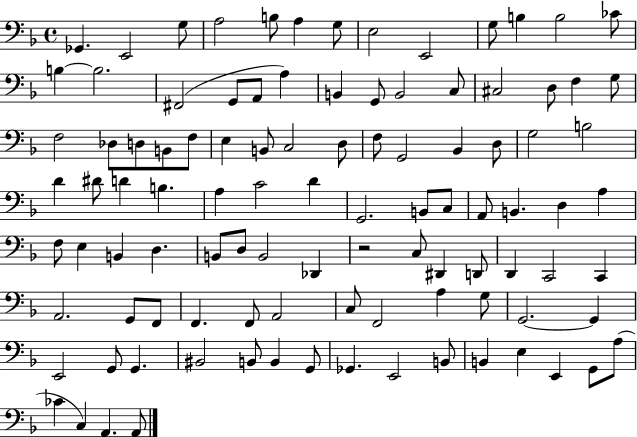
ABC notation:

X:1
T:
M:C
L:1/8
K:F clef=bass
_G,,3 E,,4 =G, | A,4 =B, A,2 G, | E,4 E,,4 | G, =B,2 =B,4 _C |
=B,2- =B,6 | (^F,,4 G,, A,, A,2) | =B,,2 G,, =B,,4 C, | ^C,4 D, F,2 G, |
F,4 _D, =D, =B,, F, | E,2 =B,, C,4 D, | F, G,,4 B,,2 D, | G,4 =B,4 |
D2 ^D =D2 =B,3 | A,2 C4 D2 | G,,6 =B,, C, | A,, =B,,3 D,2 A,2 |
F, E,2 =B,,2 D,3 | =B,, D, =B,,4 _D,,2 | z4 C, ^D,,2 =D,, | D,,2 C,,4 C,,2 |
A,,6 G,, F,, | F,,3 F,, A,,4 | C, F,,4 A,2 G, | G,,6- G,,2 |
E,,4 G,, G,,3 | ^B,,4 =B,, =B,,2 G,, | _G,,3 E,,4 =B,, | =B,,2 E,2 E,,2 G,, (A, |
_C2 =C,2) A,,3 A,, |]